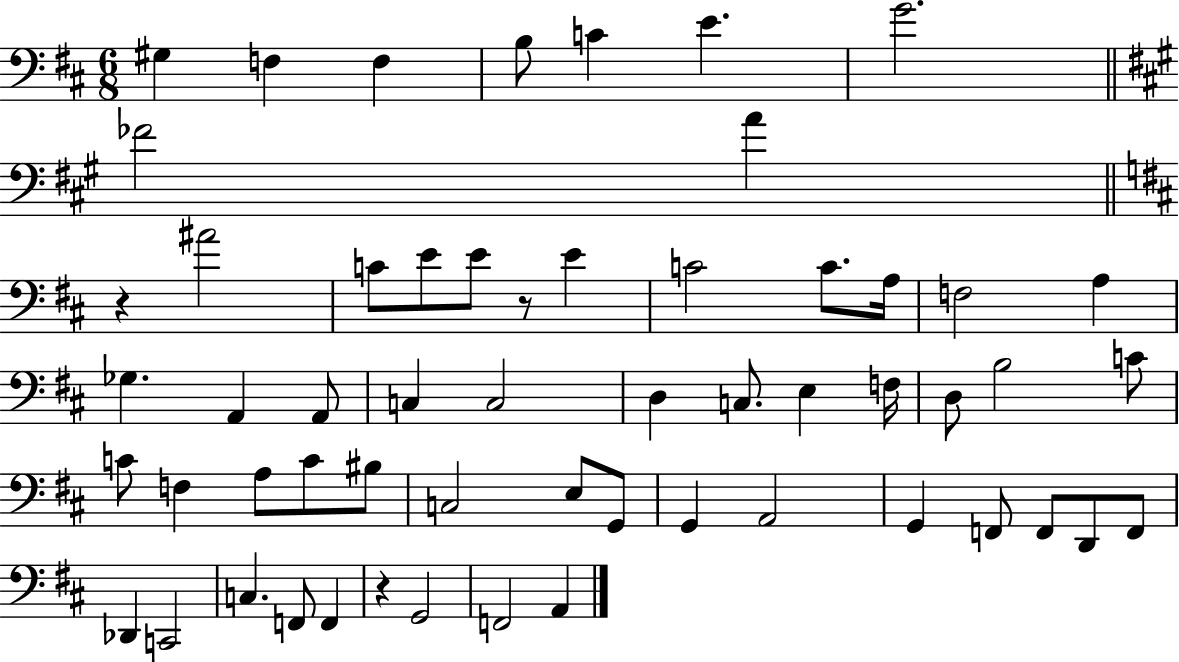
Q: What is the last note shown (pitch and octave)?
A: A2